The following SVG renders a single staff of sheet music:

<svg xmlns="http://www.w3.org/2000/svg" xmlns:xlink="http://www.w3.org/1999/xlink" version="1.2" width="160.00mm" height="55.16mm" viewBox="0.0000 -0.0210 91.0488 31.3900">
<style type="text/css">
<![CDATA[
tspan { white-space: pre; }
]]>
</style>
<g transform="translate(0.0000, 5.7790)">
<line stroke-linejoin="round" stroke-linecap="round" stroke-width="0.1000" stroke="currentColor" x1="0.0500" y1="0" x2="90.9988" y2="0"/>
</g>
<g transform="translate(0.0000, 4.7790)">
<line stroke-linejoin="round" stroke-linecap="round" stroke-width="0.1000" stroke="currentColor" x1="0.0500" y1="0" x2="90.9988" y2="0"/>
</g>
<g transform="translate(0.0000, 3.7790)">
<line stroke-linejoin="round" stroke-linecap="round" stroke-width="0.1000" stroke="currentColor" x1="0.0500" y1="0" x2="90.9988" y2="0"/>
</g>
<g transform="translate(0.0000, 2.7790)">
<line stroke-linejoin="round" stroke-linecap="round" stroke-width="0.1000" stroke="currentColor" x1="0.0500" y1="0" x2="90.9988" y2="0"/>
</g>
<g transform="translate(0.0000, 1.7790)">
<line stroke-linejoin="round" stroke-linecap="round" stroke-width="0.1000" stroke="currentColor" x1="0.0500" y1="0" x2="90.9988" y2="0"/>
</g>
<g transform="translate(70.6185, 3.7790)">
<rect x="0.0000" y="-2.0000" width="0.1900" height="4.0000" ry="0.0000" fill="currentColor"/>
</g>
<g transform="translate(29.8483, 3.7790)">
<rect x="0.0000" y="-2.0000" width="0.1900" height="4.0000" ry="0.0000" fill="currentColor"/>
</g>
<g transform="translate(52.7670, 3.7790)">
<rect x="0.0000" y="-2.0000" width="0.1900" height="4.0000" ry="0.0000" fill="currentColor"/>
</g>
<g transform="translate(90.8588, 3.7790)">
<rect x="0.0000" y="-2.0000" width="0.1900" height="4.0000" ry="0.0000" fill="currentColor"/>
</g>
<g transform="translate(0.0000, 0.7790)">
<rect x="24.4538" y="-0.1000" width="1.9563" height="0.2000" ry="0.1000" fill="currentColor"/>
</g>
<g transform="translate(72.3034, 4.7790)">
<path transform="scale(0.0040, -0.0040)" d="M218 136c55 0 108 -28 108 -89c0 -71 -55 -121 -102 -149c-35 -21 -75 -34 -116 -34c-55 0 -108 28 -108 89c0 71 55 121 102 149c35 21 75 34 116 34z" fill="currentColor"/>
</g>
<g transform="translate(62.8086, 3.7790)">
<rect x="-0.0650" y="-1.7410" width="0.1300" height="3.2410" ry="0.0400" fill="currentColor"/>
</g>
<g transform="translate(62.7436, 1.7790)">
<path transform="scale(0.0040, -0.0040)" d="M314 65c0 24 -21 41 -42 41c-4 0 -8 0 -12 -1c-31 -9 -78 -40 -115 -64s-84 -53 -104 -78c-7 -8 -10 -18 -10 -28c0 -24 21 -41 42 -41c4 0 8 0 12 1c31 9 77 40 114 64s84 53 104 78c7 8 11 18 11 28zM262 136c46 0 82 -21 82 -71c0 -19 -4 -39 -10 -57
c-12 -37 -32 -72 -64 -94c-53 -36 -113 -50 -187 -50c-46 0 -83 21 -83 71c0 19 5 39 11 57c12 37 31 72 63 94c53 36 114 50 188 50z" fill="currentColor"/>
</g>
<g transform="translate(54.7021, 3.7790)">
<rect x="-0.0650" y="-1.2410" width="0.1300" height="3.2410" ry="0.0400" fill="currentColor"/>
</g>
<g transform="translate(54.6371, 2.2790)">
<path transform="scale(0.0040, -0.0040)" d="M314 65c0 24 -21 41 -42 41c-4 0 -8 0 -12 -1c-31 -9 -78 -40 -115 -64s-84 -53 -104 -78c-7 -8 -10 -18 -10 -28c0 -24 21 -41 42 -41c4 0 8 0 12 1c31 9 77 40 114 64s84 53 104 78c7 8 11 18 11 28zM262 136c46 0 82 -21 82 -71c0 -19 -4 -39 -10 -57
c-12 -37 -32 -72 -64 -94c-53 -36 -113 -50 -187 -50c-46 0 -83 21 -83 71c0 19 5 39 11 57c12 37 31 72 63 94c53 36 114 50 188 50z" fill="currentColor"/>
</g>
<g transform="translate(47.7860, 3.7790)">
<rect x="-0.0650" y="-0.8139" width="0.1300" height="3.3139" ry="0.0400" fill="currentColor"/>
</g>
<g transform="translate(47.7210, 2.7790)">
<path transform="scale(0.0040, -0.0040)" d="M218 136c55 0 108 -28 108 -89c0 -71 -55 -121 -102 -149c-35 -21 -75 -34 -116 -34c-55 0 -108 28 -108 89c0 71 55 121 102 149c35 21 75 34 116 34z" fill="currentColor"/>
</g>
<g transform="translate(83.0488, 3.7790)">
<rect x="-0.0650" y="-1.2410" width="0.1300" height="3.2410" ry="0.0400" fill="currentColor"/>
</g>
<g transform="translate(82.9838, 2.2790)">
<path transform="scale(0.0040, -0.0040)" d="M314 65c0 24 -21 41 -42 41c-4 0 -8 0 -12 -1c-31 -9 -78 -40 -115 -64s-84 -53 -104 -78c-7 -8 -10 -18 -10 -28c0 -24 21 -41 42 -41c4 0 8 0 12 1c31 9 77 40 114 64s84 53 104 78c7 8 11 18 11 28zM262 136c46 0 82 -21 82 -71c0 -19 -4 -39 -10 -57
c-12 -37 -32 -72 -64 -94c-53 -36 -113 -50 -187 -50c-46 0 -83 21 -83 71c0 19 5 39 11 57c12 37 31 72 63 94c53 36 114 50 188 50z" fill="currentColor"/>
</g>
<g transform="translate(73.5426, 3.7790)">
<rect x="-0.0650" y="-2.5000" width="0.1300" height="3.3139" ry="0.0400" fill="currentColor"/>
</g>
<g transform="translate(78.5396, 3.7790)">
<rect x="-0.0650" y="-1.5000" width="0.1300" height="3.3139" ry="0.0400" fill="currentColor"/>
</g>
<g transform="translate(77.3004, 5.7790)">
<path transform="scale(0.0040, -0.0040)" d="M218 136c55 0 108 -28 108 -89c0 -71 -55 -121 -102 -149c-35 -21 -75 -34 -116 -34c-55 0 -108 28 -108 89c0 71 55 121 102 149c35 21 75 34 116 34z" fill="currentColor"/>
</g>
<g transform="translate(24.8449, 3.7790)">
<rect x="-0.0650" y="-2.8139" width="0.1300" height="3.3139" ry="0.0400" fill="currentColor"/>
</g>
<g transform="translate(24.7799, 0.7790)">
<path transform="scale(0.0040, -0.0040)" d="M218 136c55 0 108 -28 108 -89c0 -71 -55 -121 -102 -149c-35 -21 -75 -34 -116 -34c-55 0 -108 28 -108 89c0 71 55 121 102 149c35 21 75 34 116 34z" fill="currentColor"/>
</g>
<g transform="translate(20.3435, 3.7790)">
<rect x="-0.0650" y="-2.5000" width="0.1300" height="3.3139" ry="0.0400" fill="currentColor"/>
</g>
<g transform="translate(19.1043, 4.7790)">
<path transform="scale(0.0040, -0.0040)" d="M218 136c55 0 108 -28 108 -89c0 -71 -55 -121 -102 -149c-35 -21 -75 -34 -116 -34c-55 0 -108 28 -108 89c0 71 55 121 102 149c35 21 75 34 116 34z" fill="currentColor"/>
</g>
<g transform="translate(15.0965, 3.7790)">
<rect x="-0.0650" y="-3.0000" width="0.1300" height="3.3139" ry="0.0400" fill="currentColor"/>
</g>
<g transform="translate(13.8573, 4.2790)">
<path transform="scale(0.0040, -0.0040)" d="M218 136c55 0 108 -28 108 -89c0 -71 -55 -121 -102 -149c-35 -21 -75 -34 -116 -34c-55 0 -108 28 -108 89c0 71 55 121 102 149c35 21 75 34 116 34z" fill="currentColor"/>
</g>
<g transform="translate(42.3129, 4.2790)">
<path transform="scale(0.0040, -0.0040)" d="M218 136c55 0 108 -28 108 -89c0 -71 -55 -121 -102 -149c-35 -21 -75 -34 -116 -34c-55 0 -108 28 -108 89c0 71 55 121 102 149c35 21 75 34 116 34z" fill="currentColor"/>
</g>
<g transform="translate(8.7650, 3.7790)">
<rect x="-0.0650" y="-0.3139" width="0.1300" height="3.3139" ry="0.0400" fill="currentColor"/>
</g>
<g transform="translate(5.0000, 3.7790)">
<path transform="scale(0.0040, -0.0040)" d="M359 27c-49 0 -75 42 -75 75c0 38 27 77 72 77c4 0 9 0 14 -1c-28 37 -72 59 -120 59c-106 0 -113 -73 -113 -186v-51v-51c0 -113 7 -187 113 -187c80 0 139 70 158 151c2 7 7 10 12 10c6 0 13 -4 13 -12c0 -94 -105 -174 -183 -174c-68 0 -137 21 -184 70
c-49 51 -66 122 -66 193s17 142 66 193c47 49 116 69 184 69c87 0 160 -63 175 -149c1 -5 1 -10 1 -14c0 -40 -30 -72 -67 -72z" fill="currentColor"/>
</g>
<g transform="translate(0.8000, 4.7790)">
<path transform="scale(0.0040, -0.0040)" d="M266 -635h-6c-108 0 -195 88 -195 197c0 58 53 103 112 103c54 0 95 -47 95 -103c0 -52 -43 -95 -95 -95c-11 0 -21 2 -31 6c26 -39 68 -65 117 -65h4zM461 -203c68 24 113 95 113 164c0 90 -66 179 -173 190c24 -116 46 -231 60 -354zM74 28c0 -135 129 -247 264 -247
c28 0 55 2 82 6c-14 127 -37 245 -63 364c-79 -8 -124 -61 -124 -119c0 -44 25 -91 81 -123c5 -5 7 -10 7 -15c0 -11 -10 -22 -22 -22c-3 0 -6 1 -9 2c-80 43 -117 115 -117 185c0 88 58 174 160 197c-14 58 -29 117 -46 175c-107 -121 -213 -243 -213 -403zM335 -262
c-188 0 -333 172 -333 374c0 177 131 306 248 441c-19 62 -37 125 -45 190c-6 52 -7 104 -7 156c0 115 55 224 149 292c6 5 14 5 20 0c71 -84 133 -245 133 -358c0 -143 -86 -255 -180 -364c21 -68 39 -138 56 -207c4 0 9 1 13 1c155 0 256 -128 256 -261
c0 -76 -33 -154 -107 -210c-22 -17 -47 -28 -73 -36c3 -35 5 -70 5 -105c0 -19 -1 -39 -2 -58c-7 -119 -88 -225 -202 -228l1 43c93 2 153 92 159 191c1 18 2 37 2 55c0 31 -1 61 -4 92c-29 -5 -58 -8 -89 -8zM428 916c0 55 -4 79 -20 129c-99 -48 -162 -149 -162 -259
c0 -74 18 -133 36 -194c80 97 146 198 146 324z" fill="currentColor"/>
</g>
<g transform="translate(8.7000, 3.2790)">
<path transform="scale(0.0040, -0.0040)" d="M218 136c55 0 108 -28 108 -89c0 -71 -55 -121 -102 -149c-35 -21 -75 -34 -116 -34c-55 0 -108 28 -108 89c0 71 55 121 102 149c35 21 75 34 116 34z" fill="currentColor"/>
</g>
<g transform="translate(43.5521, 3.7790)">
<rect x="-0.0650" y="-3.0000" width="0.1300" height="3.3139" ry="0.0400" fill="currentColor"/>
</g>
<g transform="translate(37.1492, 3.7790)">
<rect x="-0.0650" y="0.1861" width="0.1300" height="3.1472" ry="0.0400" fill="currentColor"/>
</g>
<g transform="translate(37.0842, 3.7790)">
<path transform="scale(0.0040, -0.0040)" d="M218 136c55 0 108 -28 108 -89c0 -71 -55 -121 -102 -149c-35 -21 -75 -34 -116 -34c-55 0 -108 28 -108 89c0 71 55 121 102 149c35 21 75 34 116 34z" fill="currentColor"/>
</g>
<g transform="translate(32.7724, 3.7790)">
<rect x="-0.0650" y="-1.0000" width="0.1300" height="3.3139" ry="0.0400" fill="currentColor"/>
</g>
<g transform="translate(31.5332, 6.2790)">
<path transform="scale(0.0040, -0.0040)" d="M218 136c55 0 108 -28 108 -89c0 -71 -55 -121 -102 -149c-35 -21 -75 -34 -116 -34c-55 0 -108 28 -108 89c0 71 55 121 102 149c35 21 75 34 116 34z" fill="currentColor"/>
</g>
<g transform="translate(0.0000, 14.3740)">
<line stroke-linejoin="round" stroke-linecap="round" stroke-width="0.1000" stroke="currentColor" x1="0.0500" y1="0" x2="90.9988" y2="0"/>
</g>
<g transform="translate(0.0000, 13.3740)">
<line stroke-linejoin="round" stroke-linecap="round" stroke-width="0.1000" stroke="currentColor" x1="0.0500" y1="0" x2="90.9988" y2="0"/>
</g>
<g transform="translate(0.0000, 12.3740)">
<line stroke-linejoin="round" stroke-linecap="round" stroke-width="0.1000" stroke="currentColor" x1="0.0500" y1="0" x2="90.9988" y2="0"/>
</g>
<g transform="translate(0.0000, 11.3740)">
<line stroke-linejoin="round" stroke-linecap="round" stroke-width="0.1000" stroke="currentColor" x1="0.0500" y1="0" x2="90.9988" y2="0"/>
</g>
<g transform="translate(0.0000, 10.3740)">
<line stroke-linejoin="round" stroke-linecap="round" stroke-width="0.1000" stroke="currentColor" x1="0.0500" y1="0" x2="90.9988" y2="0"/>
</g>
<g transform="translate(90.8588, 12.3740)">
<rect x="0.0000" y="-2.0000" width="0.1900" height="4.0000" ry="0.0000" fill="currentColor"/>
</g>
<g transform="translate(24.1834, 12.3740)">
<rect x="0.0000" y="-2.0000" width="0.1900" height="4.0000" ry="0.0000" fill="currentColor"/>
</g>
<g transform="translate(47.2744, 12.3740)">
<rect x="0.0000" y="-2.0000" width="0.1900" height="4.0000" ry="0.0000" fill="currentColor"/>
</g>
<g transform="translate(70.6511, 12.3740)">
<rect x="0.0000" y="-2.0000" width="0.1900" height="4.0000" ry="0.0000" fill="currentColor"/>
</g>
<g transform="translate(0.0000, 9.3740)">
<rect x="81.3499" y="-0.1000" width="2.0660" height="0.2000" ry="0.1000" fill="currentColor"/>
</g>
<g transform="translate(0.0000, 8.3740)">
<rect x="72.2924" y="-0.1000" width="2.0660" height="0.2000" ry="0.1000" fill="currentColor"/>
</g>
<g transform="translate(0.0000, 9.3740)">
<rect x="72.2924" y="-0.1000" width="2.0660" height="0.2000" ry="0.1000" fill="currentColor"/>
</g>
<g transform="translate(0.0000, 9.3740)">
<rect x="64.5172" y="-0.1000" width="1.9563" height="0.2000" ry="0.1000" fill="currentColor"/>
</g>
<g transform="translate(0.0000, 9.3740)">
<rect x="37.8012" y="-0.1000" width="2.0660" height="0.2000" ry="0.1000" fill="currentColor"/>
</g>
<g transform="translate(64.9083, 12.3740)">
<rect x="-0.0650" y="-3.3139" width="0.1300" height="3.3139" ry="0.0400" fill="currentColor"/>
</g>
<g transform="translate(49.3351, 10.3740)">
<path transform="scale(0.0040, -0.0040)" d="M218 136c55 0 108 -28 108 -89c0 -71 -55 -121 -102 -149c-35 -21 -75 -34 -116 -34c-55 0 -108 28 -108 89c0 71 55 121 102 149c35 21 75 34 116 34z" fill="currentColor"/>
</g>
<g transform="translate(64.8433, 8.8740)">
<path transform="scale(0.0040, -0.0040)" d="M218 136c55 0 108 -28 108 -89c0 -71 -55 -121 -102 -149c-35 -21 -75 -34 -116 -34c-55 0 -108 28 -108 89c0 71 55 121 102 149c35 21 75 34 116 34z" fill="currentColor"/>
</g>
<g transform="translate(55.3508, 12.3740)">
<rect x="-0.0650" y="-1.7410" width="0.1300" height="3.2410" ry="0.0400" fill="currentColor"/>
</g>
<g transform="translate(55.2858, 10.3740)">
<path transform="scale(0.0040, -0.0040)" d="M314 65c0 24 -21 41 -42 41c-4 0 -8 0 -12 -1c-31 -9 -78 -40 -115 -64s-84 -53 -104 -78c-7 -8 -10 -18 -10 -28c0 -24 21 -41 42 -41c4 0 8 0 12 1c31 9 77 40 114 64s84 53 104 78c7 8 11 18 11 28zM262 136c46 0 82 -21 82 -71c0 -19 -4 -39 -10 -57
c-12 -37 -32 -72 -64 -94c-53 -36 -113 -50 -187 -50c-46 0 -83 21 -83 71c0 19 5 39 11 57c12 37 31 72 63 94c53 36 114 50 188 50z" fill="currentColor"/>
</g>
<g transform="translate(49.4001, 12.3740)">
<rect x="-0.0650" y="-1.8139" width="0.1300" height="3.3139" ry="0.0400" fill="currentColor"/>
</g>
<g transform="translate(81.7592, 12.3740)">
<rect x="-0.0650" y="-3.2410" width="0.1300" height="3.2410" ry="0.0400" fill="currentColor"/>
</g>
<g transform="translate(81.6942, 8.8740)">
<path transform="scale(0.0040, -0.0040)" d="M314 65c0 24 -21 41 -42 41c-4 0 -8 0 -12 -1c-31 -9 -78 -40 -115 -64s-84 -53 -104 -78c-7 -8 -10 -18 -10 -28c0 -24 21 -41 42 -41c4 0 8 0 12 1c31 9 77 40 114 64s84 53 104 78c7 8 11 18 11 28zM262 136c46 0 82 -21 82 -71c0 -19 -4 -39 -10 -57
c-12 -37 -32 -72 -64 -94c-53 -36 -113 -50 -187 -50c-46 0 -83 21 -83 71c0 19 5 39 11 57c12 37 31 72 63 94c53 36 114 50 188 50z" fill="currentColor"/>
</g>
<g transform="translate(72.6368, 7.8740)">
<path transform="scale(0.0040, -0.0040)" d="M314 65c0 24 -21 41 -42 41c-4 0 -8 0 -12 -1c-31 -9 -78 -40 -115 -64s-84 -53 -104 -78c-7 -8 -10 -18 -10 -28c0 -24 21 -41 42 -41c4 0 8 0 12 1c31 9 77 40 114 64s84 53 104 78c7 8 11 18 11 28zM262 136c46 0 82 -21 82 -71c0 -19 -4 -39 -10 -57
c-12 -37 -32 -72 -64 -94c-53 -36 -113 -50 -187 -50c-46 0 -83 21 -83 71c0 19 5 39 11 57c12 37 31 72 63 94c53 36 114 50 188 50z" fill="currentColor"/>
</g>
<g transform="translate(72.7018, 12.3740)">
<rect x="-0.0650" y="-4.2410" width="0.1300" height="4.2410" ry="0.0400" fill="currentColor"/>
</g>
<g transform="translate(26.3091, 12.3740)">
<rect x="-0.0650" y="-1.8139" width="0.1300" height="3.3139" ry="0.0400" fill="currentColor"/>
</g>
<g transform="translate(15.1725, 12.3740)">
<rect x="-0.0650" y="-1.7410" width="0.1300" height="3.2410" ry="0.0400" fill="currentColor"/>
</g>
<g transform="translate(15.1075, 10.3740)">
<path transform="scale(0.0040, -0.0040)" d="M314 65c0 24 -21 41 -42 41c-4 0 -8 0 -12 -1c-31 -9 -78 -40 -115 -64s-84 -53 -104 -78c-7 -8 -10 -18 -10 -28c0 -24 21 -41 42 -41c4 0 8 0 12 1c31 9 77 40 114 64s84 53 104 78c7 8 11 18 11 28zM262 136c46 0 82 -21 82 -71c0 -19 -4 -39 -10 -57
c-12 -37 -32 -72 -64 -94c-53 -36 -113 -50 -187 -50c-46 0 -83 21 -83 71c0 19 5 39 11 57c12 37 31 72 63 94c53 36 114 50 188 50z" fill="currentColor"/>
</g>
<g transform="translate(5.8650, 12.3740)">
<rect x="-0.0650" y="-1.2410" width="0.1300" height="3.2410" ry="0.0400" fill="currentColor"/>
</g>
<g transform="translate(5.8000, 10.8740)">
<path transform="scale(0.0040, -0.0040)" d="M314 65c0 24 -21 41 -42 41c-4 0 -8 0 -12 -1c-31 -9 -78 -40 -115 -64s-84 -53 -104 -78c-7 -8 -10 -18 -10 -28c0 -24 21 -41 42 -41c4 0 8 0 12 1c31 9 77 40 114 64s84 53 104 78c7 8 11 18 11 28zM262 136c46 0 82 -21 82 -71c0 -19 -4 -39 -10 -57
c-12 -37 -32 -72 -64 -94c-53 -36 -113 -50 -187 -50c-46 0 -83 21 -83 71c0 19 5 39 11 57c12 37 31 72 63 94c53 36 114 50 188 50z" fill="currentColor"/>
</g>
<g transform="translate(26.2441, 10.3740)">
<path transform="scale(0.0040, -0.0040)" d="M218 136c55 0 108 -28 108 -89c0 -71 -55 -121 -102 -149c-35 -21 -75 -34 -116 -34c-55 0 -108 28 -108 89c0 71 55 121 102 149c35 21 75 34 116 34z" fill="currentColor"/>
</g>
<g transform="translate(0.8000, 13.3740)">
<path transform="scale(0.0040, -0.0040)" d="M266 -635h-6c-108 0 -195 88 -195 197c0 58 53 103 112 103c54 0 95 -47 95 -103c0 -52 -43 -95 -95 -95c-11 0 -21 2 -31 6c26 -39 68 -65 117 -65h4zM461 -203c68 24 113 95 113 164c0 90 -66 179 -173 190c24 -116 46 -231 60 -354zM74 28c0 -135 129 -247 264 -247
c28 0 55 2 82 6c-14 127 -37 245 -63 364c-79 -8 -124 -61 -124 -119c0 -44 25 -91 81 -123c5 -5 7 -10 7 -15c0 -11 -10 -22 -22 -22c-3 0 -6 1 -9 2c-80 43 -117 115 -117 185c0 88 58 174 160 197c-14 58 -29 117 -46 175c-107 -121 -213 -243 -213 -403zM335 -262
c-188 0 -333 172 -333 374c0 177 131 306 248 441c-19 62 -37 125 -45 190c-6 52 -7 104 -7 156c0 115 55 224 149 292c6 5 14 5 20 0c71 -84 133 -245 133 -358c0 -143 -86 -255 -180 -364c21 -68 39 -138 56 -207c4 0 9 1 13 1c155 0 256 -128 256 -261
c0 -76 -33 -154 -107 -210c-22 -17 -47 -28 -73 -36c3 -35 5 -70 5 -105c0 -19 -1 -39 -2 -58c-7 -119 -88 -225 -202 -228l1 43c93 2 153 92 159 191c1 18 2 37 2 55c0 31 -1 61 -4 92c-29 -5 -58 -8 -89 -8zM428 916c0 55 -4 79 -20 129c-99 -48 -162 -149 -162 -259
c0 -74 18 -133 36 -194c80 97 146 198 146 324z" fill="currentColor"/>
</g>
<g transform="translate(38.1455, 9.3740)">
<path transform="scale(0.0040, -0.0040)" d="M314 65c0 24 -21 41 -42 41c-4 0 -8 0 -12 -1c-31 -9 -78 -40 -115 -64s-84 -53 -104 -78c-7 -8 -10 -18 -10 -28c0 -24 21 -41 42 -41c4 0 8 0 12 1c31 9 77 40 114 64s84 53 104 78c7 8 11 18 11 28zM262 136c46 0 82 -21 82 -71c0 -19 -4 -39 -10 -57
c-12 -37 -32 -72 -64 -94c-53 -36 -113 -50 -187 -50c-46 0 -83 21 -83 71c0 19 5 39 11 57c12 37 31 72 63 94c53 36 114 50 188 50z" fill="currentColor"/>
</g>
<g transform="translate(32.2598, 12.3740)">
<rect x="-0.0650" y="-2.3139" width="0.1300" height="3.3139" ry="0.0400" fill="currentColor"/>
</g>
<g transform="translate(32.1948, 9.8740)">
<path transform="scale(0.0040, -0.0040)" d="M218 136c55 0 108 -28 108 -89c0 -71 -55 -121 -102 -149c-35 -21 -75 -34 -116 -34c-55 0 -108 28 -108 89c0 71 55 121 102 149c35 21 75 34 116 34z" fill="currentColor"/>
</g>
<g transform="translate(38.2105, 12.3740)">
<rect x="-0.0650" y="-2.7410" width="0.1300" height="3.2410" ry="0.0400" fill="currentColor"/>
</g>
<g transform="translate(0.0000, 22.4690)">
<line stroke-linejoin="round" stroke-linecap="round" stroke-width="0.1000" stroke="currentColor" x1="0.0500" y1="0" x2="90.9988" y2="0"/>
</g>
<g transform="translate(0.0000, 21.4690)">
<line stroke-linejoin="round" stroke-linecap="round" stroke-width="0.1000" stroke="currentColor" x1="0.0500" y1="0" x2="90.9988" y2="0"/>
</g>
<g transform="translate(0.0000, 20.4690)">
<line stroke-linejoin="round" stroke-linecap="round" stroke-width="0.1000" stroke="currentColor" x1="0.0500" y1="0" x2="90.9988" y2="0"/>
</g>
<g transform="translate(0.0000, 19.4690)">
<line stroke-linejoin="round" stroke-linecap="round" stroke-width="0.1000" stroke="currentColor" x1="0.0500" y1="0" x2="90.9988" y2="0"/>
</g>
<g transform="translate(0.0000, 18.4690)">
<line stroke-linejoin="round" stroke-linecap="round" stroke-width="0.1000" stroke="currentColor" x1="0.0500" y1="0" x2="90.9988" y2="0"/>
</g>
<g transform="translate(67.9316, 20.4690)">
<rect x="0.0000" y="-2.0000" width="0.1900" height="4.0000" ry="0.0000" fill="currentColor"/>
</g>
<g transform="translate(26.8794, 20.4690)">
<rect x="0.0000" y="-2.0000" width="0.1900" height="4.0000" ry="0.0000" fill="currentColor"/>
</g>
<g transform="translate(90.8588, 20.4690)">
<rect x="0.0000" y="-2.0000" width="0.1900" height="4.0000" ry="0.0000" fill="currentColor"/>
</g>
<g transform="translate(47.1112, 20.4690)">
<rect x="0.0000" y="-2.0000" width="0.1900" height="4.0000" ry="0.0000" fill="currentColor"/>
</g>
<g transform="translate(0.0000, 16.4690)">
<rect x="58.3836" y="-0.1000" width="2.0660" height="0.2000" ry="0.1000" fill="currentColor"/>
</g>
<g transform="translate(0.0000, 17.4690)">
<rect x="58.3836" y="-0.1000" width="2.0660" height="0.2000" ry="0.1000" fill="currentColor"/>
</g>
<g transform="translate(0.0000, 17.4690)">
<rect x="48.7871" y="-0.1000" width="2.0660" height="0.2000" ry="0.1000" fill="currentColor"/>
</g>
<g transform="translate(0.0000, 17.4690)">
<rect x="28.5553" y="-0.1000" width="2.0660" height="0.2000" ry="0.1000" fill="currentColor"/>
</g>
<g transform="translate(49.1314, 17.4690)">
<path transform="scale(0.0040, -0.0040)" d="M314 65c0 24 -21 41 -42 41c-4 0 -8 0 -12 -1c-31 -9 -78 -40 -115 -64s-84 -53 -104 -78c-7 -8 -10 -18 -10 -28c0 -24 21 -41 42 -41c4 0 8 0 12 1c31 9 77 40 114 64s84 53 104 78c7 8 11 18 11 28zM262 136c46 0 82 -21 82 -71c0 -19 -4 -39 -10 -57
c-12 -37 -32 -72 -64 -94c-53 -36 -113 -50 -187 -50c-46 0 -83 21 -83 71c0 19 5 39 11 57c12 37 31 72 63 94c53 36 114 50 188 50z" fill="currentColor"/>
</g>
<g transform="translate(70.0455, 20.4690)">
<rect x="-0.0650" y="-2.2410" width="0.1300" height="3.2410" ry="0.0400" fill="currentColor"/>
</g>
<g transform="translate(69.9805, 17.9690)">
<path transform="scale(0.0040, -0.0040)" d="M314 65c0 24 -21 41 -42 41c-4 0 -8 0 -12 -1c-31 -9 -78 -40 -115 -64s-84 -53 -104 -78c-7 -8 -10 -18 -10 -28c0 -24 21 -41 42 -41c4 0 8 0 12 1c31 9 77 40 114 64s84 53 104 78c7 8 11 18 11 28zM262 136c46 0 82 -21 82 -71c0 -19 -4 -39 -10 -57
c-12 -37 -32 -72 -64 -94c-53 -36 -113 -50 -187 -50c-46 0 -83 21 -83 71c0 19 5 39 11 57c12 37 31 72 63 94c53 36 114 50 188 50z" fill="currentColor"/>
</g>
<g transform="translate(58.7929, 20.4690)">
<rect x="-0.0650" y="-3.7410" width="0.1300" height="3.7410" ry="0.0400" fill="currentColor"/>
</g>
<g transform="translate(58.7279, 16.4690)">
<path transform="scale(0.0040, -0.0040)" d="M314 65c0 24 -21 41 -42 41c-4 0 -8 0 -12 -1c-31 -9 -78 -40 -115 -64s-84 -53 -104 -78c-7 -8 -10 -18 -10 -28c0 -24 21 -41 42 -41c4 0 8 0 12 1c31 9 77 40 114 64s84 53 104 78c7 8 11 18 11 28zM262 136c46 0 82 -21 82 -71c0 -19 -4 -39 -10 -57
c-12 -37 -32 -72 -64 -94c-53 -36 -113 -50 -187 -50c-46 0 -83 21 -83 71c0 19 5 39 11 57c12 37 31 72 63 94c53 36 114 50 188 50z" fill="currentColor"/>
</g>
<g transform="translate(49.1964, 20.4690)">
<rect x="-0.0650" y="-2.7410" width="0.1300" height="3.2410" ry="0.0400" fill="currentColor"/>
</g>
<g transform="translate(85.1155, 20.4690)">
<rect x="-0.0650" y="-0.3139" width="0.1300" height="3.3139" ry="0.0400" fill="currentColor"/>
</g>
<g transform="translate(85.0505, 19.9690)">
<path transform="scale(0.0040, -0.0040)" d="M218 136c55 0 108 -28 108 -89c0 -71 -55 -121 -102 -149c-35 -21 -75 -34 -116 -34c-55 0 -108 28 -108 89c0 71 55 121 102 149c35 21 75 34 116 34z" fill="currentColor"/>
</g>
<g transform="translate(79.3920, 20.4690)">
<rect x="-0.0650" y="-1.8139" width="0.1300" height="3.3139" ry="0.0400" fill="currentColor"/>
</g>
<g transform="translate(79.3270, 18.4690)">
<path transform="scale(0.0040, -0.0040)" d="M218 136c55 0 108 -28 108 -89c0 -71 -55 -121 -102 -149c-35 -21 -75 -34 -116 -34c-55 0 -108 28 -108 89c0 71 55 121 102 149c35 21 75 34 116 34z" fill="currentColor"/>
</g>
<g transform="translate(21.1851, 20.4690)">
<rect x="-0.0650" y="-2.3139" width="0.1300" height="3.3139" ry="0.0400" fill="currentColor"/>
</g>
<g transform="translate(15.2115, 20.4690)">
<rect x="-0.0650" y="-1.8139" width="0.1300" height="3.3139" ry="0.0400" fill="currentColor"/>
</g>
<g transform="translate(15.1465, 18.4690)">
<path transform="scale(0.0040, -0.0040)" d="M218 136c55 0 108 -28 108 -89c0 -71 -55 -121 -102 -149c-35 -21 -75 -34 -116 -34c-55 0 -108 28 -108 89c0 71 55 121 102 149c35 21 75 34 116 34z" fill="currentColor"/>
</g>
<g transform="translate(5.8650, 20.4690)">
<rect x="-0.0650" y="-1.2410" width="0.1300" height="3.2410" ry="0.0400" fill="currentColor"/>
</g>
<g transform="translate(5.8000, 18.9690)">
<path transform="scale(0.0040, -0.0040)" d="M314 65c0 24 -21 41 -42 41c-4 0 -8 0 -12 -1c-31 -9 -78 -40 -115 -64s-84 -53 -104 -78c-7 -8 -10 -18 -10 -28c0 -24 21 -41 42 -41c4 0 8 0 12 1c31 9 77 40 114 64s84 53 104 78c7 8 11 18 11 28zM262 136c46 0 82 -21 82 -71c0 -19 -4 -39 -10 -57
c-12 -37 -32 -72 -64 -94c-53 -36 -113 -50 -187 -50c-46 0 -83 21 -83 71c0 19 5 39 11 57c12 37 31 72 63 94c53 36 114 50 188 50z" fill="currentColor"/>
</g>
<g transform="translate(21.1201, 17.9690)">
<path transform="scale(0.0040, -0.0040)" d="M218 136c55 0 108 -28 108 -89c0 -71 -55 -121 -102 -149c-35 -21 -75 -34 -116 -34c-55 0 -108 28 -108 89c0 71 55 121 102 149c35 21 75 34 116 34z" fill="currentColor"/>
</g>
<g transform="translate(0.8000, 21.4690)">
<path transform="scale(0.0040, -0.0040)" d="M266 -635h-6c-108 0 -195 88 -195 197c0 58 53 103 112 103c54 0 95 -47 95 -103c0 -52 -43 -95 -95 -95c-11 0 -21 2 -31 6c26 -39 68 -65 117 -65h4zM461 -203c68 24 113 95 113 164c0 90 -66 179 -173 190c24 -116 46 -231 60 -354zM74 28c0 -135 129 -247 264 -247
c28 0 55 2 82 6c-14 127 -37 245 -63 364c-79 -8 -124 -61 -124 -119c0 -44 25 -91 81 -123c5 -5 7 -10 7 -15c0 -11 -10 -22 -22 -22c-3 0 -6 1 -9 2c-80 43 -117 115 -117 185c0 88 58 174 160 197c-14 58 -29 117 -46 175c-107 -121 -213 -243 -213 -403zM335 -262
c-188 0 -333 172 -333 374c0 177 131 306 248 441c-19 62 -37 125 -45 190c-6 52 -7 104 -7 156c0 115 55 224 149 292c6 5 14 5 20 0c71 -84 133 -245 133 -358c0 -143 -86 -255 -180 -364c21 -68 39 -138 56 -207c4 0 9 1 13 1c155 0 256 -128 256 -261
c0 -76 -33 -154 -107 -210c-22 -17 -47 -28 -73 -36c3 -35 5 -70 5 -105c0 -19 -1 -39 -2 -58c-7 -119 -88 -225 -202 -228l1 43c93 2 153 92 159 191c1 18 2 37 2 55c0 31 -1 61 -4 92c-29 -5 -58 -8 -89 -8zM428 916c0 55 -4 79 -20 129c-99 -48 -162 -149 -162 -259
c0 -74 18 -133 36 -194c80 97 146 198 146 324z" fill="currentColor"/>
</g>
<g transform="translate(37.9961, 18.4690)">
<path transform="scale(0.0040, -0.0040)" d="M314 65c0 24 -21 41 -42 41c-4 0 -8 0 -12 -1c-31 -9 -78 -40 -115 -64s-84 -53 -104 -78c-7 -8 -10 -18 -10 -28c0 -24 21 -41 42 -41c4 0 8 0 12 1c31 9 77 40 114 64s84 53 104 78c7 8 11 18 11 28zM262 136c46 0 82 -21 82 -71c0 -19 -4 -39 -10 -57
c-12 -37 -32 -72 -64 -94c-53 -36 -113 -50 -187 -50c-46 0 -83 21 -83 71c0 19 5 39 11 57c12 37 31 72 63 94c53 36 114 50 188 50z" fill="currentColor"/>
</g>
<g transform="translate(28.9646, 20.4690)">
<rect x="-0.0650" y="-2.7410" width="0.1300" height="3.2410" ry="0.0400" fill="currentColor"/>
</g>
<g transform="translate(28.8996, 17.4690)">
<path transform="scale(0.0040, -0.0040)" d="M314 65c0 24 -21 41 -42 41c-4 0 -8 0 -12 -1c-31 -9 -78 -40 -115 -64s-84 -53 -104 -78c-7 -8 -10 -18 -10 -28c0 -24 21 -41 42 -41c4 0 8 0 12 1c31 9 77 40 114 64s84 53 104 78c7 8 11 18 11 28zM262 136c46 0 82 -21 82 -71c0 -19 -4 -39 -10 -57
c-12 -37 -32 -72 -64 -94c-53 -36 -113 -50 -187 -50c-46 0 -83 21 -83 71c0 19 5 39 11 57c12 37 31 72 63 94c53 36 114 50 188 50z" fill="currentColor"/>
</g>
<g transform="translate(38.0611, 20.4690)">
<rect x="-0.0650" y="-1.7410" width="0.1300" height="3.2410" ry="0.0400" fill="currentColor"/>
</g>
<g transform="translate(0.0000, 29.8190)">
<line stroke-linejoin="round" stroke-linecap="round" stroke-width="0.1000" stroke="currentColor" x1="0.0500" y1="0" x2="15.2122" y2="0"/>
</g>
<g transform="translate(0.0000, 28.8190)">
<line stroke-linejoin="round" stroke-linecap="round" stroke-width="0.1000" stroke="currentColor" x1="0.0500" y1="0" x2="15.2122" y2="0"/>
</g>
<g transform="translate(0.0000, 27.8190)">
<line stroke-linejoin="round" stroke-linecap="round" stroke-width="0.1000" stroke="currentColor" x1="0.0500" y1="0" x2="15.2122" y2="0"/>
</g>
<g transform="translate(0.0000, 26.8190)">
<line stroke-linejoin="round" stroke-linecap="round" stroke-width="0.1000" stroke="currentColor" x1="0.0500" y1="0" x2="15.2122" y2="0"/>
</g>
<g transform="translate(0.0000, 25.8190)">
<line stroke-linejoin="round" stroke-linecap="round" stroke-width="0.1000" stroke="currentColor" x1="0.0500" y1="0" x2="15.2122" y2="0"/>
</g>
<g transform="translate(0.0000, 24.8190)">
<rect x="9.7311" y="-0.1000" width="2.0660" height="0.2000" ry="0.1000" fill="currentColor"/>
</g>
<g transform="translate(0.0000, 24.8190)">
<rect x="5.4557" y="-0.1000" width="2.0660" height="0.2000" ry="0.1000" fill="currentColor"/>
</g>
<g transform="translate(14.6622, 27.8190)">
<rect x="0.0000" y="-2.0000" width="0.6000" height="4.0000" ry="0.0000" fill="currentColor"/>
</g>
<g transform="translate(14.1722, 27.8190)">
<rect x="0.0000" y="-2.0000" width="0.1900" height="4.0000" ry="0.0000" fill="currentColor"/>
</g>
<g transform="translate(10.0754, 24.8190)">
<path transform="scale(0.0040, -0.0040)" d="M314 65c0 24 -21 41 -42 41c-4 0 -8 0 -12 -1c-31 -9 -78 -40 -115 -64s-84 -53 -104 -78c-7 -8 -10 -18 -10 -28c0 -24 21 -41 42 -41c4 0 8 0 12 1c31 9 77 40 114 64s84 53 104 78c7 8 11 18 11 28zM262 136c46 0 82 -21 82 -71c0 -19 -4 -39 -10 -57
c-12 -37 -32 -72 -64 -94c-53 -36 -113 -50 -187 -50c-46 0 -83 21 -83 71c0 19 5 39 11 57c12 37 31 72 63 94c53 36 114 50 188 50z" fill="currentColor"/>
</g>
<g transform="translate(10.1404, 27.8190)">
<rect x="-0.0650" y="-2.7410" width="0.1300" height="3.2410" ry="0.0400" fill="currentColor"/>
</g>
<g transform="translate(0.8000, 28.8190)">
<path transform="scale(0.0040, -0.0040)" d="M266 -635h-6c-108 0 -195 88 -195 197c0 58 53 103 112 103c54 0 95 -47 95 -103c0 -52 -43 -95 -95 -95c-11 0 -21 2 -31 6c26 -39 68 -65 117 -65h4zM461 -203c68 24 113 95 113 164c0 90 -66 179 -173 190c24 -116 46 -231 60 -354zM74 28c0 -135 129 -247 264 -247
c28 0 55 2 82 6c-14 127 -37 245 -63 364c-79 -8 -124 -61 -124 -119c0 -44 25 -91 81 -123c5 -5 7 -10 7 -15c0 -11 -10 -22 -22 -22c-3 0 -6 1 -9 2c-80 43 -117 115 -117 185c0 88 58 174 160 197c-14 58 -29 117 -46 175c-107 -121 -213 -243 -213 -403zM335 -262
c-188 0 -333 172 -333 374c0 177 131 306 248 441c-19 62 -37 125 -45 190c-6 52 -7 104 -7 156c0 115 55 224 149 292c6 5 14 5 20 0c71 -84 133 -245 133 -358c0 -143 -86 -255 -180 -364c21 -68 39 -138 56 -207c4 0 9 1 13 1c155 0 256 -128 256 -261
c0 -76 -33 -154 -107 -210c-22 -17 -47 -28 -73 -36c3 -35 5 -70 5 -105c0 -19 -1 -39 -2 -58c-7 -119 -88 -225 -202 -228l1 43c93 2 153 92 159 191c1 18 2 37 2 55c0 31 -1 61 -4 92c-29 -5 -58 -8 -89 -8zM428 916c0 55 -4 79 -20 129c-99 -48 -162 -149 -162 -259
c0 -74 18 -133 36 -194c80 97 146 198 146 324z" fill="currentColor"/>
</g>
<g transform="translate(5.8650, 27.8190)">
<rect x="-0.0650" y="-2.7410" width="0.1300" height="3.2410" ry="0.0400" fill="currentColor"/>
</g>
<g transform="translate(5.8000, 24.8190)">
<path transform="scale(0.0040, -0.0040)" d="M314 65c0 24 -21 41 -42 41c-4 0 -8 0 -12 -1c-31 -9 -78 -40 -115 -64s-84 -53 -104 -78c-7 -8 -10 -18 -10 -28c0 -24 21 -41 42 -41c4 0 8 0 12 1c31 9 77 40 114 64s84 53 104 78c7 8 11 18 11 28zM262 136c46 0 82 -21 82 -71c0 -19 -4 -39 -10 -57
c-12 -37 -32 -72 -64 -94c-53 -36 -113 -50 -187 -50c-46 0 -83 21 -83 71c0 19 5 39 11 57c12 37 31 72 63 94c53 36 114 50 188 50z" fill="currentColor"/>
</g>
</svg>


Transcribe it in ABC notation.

X:1
T:
M:C
L:1/8
K:C
c2 A2 G2 a2 | D2 B2 A2 d2 | e4 f4 | G2 E2 e4 |
e4 f4 | f2 g2 a4 | f2 f4 b2 | d'4 b4 |
e4 f2 g2 | a4 f4 | a4 c'4 | g4 f2 c2 |
a4 a4 |]